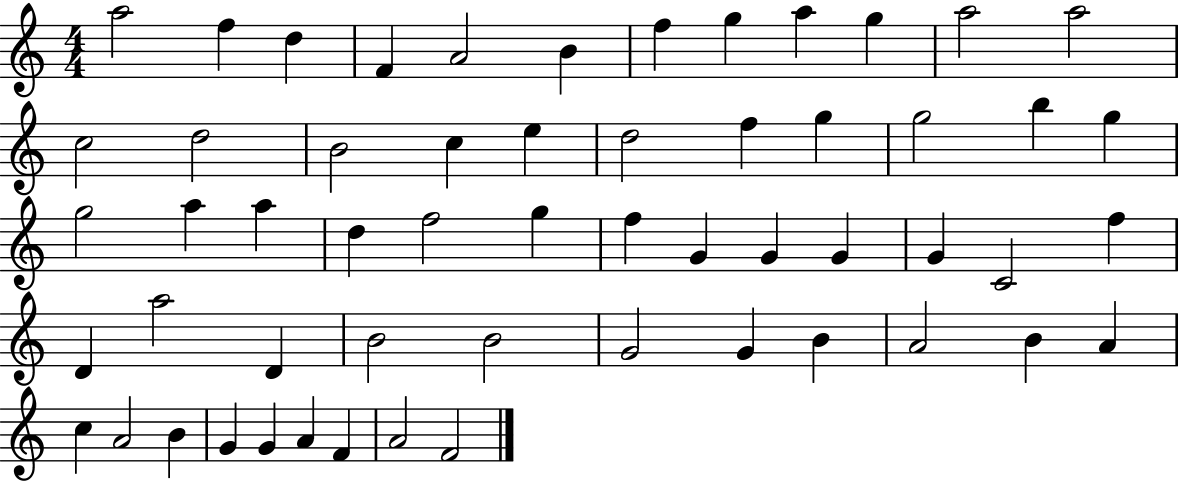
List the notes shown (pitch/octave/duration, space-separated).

A5/h F5/q D5/q F4/q A4/h B4/q F5/q G5/q A5/q G5/q A5/h A5/h C5/h D5/h B4/h C5/q E5/q D5/h F5/q G5/q G5/h B5/q G5/q G5/h A5/q A5/q D5/q F5/h G5/q F5/q G4/q G4/q G4/q G4/q C4/h F5/q D4/q A5/h D4/q B4/h B4/h G4/h G4/q B4/q A4/h B4/q A4/q C5/q A4/h B4/q G4/q G4/q A4/q F4/q A4/h F4/h